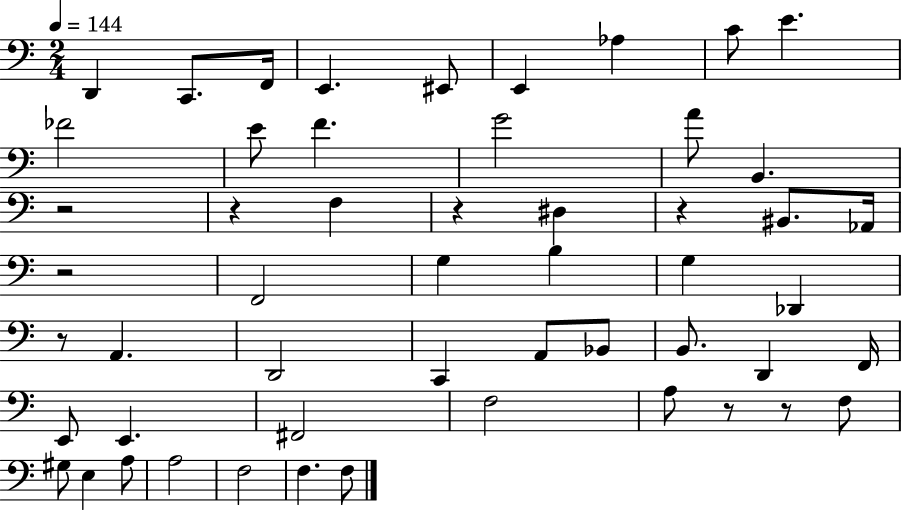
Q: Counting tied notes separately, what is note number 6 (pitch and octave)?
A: E2